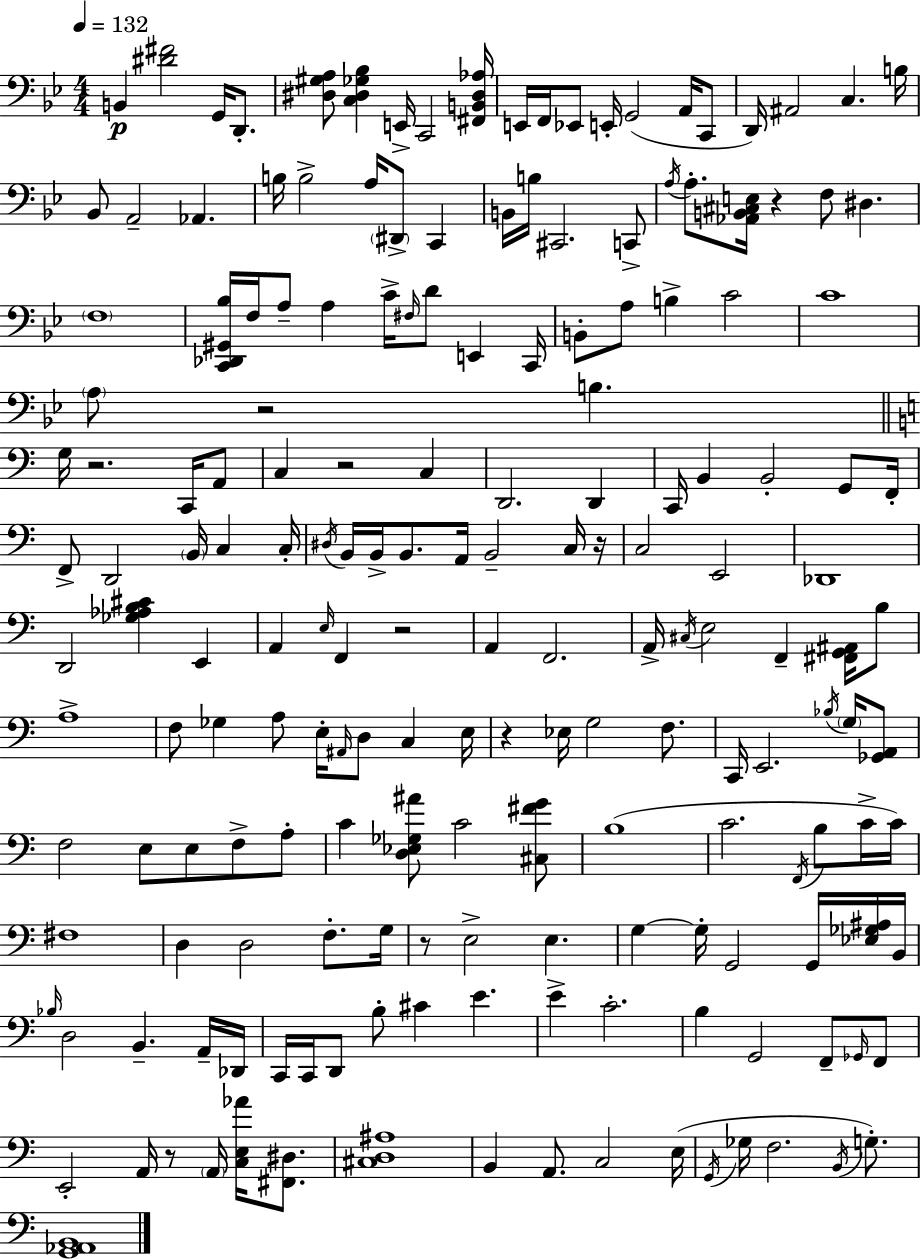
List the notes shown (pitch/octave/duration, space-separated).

B2/q [D#4,F#4]/h G2/s D2/e. [D#3,G#3,A3]/e [C3,D#3,Gb3,Bb3]/q E2/s C2/h [F#2,B2,D#3,Ab3]/s E2/s F2/s Eb2/e E2/s G2/h A2/s C2/e D2/s A#2/h C3/q. B3/s Bb2/e A2/h Ab2/q. B3/s B3/h A3/s D#2/e C2/q B2/s B3/s C#2/h. C2/e {A3/s} A3/e. [Ab2,B2,C#3,E3]/s R/q F3/e D#3/q. F3/w [C2,Db2,G#2,Bb3]/s F3/s A3/e A3/q C4/s {F#3/s} D4/e E2/q C2/s B2/e A3/e B3/q C4/h C4/w A3/e R/h B3/q. G3/s R/h. C2/s A2/e C3/q R/h C3/q D2/h. D2/q C2/s B2/q B2/h G2/e F2/s F2/e D2/h B2/s C3/q C3/s {D#3/s} B2/s B2/s B2/e. A2/s B2/h C3/s R/s C3/h E2/h Db2/w D2/h [Gb3,Ab3,B3,C#4]/q E2/q A2/q {E3/s} F2/q R/h A2/q F2/h. A2/s {C#3/s} E3/h F2/q [F#2,G2,A#2]/s B3/e A3/w F3/e Gb3/q A3/e E3/s {A#2/s} D3/e C3/q E3/s R/q Eb3/s G3/h F3/e. C2/s E2/h. {Bb3/s} G3/s [Gb2,A2]/e F3/h E3/e E3/e F3/e A3/e C4/q [D3,Eb3,Gb3,A#4]/e C4/h [C#3,F#4,G4]/e B3/w C4/h. {F2/s} B3/e C4/s C4/s F#3/w D3/q D3/h F3/e. G3/s R/e E3/h E3/q. G3/q G3/s G2/h G2/s [Eb3,Gb3,A#3]/s B2/s {Bb3/s} D3/h B2/q. A2/s Db2/s C2/s C2/s D2/e B3/e C#4/q E4/q. E4/q C4/h. B3/q G2/h F2/e {Gb2/s} F2/e E2/h A2/s R/e A2/s [C3,E3,Ab4]/s [F#2,D#3]/e. [C#3,D3,A#3]/w B2/q A2/e. C3/h E3/s {G2/s} Gb3/s F3/h. {B2/s} G3/e. [G2,Ab2,B2]/w